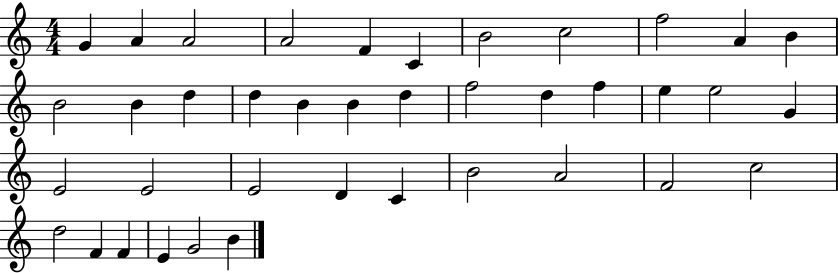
{
  \clef treble
  \numericTimeSignature
  \time 4/4
  \key c \major
  g'4 a'4 a'2 | a'2 f'4 c'4 | b'2 c''2 | f''2 a'4 b'4 | \break b'2 b'4 d''4 | d''4 b'4 b'4 d''4 | f''2 d''4 f''4 | e''4 e''2 g'4 | \break e'2 e'2 | e'2 d'4 c'4 | b'2 a'2 | f'2 c''2 | \break d''2 f'4 f'4 | e'4 g'2 b'4 | \bar "|."
}